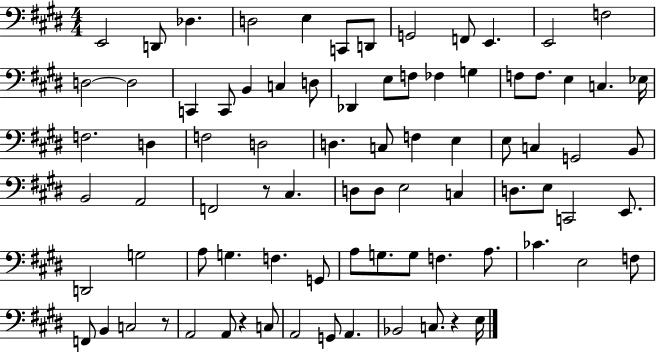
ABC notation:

X:1
T:
M:4/4
L:1/8
K:E clef=bass
E,,4 =D,, _D,3 | =D,4 E,2 =C,, =D,, | =G,,4 =F,, E,,3 | E,,4 =F,4 |
=D,4- =D,4 | =C,,2 =C,, B,,2 =C,2 =D, | _D,,2 E, =F, _F,2 =G,2 | =F, =F,3/2 E,2 =C,3 _E,/2 |
=F,6 =D,2 | =F,4 =D,4 | =D,3 =C, =F,2 E,2 | E, =C,2 =G,,4 B,, |
B,,4 A,,4 | =F,,4 z C,3 | =D, =D, E,4 =C,2 | =D,3/2 E, =C,,4 E,,3/2 |
=D,,4 =G,4 | A, =G,3 =F,3 =G,, | A, =G,3/2 =G, =F,3 A,3/2 | _C3 E,4 =F, |
=F,, B,,2 =C,4 z | A,,4 A,, z2 =C, | A,,4 =G,, A,,3 | _B,,4 =C,3/2 z2 E,/2 |]